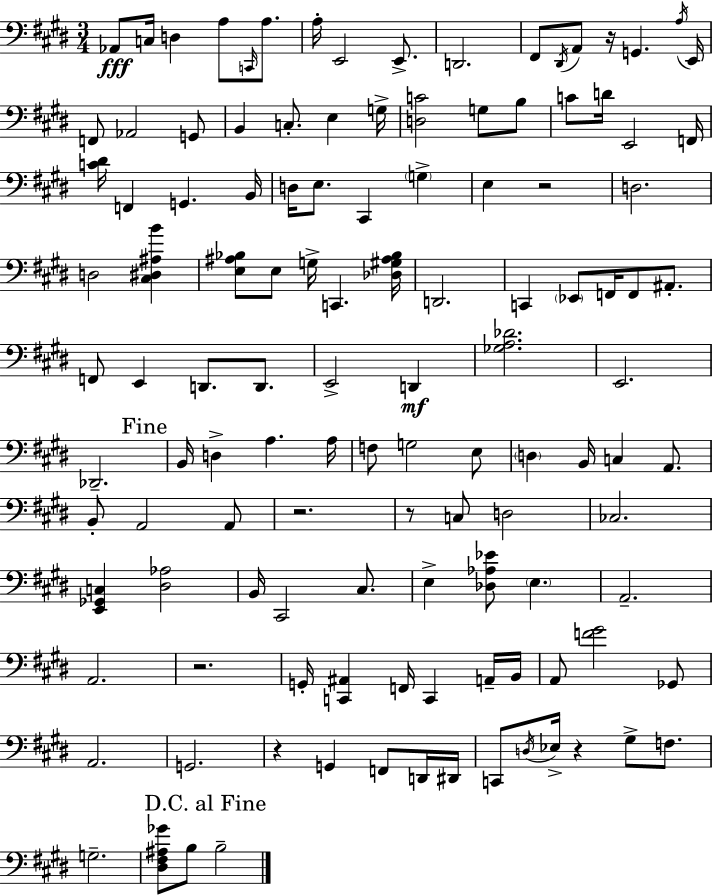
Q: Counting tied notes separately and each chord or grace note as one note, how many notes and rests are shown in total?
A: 120